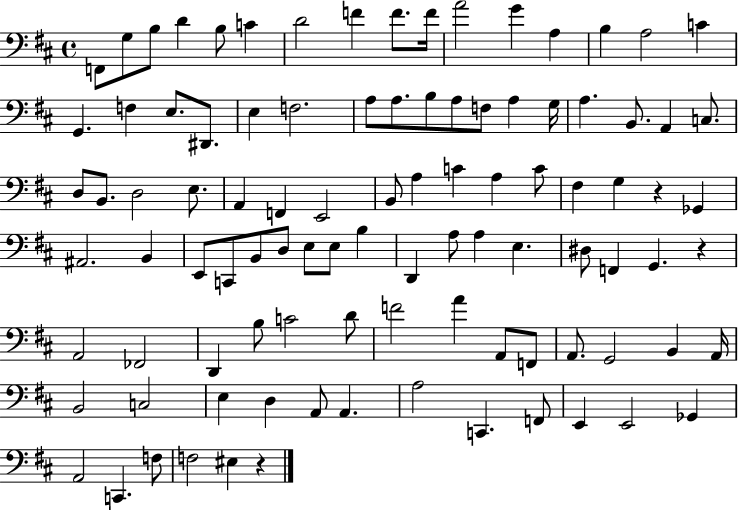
X:1
T:
M:C
L:1/8
K:D clef=bass
=F,, G, B, D2 B, =C2 | D4 =F2 =F3/2 =F/2 | A4 G2 A,2 | B,2 A,4 =C2 |
G,,3 =F,2 E,3/2 ^D,,3/2 | E,2 =F,6 | A, A,3/2 B, A, =F, A,2 G,/2 | A,3 B,,3/2 A,,2 =C,3/2 |
D, B,,3/2 D,4 E,3/2 | A,,2 =F,,2 E,,4 | B,, A,2 =C2 A,2 =C | F,2 G,2 z2 _G,,2 |
^A,,6 B,,2 | E,, =C,, B,, D, E, E, B,2 | D,,2 A, A,2 E,3 | ^D, =F,,2 G,,3 z2 |
A,,4 _F,,4 | D,,2 B, =C4 D | =F4 A2 A,, =F,, | A,,3/2 G,,4 B,,2 A,,/2 |
B,,4 =C,4 | E,2 D,2 A,, A,,3 | A,4 =C,,3 =F,, | E,,2 E,,4 _G,,2 |
A,,4 =C,,3 =F, | =F,4 ^E,2 z2 |]